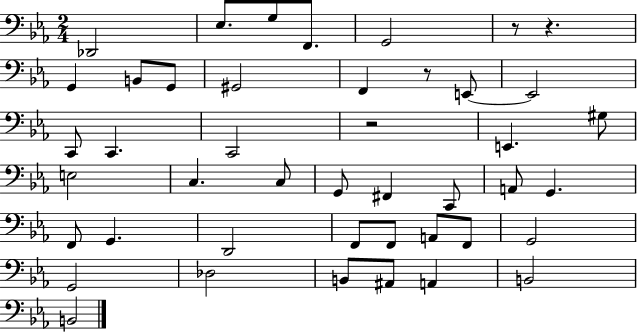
{
  \clef bass
  \numericTimeSignature
  \time 2/4
  \key ees \major
  des,2 | ees8. g8 f,8. | g,2 | r8 r4. | \break g,4 b,8 g,8 | gis,2 | f,4 r8 e,8~ | e,2 | \break c,8 c,4. | c,2 | r2 | e,4. gis8 | \break e2 | c4. c8 | g,8 fis,4 c,8 | a,8 g,4. | \break f,8 g,4. | d,2 | f,8 f,8 a,8 f,8 | g,2 | \break g,2 | des2 | b,8 ais,8 a,4 | b,2 | \break b,2 | \bar "|."
}